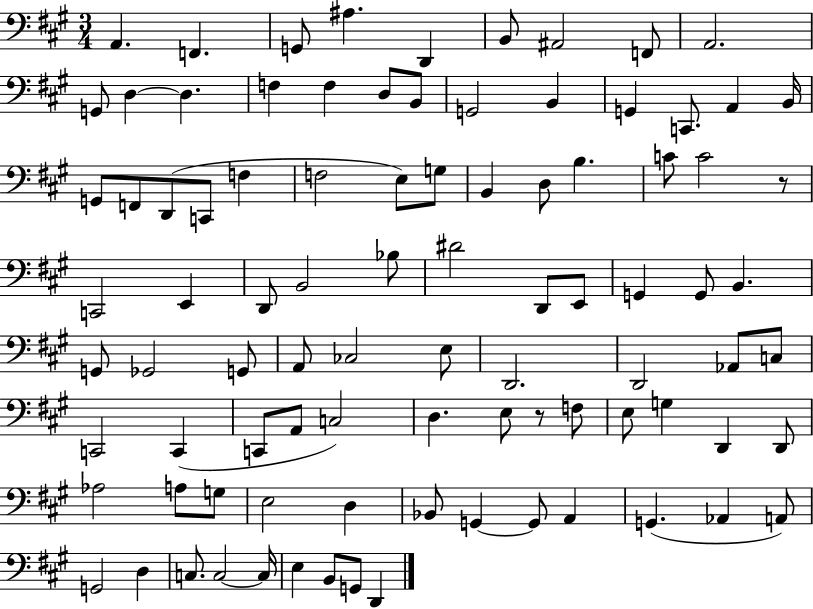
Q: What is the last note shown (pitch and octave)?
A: D2